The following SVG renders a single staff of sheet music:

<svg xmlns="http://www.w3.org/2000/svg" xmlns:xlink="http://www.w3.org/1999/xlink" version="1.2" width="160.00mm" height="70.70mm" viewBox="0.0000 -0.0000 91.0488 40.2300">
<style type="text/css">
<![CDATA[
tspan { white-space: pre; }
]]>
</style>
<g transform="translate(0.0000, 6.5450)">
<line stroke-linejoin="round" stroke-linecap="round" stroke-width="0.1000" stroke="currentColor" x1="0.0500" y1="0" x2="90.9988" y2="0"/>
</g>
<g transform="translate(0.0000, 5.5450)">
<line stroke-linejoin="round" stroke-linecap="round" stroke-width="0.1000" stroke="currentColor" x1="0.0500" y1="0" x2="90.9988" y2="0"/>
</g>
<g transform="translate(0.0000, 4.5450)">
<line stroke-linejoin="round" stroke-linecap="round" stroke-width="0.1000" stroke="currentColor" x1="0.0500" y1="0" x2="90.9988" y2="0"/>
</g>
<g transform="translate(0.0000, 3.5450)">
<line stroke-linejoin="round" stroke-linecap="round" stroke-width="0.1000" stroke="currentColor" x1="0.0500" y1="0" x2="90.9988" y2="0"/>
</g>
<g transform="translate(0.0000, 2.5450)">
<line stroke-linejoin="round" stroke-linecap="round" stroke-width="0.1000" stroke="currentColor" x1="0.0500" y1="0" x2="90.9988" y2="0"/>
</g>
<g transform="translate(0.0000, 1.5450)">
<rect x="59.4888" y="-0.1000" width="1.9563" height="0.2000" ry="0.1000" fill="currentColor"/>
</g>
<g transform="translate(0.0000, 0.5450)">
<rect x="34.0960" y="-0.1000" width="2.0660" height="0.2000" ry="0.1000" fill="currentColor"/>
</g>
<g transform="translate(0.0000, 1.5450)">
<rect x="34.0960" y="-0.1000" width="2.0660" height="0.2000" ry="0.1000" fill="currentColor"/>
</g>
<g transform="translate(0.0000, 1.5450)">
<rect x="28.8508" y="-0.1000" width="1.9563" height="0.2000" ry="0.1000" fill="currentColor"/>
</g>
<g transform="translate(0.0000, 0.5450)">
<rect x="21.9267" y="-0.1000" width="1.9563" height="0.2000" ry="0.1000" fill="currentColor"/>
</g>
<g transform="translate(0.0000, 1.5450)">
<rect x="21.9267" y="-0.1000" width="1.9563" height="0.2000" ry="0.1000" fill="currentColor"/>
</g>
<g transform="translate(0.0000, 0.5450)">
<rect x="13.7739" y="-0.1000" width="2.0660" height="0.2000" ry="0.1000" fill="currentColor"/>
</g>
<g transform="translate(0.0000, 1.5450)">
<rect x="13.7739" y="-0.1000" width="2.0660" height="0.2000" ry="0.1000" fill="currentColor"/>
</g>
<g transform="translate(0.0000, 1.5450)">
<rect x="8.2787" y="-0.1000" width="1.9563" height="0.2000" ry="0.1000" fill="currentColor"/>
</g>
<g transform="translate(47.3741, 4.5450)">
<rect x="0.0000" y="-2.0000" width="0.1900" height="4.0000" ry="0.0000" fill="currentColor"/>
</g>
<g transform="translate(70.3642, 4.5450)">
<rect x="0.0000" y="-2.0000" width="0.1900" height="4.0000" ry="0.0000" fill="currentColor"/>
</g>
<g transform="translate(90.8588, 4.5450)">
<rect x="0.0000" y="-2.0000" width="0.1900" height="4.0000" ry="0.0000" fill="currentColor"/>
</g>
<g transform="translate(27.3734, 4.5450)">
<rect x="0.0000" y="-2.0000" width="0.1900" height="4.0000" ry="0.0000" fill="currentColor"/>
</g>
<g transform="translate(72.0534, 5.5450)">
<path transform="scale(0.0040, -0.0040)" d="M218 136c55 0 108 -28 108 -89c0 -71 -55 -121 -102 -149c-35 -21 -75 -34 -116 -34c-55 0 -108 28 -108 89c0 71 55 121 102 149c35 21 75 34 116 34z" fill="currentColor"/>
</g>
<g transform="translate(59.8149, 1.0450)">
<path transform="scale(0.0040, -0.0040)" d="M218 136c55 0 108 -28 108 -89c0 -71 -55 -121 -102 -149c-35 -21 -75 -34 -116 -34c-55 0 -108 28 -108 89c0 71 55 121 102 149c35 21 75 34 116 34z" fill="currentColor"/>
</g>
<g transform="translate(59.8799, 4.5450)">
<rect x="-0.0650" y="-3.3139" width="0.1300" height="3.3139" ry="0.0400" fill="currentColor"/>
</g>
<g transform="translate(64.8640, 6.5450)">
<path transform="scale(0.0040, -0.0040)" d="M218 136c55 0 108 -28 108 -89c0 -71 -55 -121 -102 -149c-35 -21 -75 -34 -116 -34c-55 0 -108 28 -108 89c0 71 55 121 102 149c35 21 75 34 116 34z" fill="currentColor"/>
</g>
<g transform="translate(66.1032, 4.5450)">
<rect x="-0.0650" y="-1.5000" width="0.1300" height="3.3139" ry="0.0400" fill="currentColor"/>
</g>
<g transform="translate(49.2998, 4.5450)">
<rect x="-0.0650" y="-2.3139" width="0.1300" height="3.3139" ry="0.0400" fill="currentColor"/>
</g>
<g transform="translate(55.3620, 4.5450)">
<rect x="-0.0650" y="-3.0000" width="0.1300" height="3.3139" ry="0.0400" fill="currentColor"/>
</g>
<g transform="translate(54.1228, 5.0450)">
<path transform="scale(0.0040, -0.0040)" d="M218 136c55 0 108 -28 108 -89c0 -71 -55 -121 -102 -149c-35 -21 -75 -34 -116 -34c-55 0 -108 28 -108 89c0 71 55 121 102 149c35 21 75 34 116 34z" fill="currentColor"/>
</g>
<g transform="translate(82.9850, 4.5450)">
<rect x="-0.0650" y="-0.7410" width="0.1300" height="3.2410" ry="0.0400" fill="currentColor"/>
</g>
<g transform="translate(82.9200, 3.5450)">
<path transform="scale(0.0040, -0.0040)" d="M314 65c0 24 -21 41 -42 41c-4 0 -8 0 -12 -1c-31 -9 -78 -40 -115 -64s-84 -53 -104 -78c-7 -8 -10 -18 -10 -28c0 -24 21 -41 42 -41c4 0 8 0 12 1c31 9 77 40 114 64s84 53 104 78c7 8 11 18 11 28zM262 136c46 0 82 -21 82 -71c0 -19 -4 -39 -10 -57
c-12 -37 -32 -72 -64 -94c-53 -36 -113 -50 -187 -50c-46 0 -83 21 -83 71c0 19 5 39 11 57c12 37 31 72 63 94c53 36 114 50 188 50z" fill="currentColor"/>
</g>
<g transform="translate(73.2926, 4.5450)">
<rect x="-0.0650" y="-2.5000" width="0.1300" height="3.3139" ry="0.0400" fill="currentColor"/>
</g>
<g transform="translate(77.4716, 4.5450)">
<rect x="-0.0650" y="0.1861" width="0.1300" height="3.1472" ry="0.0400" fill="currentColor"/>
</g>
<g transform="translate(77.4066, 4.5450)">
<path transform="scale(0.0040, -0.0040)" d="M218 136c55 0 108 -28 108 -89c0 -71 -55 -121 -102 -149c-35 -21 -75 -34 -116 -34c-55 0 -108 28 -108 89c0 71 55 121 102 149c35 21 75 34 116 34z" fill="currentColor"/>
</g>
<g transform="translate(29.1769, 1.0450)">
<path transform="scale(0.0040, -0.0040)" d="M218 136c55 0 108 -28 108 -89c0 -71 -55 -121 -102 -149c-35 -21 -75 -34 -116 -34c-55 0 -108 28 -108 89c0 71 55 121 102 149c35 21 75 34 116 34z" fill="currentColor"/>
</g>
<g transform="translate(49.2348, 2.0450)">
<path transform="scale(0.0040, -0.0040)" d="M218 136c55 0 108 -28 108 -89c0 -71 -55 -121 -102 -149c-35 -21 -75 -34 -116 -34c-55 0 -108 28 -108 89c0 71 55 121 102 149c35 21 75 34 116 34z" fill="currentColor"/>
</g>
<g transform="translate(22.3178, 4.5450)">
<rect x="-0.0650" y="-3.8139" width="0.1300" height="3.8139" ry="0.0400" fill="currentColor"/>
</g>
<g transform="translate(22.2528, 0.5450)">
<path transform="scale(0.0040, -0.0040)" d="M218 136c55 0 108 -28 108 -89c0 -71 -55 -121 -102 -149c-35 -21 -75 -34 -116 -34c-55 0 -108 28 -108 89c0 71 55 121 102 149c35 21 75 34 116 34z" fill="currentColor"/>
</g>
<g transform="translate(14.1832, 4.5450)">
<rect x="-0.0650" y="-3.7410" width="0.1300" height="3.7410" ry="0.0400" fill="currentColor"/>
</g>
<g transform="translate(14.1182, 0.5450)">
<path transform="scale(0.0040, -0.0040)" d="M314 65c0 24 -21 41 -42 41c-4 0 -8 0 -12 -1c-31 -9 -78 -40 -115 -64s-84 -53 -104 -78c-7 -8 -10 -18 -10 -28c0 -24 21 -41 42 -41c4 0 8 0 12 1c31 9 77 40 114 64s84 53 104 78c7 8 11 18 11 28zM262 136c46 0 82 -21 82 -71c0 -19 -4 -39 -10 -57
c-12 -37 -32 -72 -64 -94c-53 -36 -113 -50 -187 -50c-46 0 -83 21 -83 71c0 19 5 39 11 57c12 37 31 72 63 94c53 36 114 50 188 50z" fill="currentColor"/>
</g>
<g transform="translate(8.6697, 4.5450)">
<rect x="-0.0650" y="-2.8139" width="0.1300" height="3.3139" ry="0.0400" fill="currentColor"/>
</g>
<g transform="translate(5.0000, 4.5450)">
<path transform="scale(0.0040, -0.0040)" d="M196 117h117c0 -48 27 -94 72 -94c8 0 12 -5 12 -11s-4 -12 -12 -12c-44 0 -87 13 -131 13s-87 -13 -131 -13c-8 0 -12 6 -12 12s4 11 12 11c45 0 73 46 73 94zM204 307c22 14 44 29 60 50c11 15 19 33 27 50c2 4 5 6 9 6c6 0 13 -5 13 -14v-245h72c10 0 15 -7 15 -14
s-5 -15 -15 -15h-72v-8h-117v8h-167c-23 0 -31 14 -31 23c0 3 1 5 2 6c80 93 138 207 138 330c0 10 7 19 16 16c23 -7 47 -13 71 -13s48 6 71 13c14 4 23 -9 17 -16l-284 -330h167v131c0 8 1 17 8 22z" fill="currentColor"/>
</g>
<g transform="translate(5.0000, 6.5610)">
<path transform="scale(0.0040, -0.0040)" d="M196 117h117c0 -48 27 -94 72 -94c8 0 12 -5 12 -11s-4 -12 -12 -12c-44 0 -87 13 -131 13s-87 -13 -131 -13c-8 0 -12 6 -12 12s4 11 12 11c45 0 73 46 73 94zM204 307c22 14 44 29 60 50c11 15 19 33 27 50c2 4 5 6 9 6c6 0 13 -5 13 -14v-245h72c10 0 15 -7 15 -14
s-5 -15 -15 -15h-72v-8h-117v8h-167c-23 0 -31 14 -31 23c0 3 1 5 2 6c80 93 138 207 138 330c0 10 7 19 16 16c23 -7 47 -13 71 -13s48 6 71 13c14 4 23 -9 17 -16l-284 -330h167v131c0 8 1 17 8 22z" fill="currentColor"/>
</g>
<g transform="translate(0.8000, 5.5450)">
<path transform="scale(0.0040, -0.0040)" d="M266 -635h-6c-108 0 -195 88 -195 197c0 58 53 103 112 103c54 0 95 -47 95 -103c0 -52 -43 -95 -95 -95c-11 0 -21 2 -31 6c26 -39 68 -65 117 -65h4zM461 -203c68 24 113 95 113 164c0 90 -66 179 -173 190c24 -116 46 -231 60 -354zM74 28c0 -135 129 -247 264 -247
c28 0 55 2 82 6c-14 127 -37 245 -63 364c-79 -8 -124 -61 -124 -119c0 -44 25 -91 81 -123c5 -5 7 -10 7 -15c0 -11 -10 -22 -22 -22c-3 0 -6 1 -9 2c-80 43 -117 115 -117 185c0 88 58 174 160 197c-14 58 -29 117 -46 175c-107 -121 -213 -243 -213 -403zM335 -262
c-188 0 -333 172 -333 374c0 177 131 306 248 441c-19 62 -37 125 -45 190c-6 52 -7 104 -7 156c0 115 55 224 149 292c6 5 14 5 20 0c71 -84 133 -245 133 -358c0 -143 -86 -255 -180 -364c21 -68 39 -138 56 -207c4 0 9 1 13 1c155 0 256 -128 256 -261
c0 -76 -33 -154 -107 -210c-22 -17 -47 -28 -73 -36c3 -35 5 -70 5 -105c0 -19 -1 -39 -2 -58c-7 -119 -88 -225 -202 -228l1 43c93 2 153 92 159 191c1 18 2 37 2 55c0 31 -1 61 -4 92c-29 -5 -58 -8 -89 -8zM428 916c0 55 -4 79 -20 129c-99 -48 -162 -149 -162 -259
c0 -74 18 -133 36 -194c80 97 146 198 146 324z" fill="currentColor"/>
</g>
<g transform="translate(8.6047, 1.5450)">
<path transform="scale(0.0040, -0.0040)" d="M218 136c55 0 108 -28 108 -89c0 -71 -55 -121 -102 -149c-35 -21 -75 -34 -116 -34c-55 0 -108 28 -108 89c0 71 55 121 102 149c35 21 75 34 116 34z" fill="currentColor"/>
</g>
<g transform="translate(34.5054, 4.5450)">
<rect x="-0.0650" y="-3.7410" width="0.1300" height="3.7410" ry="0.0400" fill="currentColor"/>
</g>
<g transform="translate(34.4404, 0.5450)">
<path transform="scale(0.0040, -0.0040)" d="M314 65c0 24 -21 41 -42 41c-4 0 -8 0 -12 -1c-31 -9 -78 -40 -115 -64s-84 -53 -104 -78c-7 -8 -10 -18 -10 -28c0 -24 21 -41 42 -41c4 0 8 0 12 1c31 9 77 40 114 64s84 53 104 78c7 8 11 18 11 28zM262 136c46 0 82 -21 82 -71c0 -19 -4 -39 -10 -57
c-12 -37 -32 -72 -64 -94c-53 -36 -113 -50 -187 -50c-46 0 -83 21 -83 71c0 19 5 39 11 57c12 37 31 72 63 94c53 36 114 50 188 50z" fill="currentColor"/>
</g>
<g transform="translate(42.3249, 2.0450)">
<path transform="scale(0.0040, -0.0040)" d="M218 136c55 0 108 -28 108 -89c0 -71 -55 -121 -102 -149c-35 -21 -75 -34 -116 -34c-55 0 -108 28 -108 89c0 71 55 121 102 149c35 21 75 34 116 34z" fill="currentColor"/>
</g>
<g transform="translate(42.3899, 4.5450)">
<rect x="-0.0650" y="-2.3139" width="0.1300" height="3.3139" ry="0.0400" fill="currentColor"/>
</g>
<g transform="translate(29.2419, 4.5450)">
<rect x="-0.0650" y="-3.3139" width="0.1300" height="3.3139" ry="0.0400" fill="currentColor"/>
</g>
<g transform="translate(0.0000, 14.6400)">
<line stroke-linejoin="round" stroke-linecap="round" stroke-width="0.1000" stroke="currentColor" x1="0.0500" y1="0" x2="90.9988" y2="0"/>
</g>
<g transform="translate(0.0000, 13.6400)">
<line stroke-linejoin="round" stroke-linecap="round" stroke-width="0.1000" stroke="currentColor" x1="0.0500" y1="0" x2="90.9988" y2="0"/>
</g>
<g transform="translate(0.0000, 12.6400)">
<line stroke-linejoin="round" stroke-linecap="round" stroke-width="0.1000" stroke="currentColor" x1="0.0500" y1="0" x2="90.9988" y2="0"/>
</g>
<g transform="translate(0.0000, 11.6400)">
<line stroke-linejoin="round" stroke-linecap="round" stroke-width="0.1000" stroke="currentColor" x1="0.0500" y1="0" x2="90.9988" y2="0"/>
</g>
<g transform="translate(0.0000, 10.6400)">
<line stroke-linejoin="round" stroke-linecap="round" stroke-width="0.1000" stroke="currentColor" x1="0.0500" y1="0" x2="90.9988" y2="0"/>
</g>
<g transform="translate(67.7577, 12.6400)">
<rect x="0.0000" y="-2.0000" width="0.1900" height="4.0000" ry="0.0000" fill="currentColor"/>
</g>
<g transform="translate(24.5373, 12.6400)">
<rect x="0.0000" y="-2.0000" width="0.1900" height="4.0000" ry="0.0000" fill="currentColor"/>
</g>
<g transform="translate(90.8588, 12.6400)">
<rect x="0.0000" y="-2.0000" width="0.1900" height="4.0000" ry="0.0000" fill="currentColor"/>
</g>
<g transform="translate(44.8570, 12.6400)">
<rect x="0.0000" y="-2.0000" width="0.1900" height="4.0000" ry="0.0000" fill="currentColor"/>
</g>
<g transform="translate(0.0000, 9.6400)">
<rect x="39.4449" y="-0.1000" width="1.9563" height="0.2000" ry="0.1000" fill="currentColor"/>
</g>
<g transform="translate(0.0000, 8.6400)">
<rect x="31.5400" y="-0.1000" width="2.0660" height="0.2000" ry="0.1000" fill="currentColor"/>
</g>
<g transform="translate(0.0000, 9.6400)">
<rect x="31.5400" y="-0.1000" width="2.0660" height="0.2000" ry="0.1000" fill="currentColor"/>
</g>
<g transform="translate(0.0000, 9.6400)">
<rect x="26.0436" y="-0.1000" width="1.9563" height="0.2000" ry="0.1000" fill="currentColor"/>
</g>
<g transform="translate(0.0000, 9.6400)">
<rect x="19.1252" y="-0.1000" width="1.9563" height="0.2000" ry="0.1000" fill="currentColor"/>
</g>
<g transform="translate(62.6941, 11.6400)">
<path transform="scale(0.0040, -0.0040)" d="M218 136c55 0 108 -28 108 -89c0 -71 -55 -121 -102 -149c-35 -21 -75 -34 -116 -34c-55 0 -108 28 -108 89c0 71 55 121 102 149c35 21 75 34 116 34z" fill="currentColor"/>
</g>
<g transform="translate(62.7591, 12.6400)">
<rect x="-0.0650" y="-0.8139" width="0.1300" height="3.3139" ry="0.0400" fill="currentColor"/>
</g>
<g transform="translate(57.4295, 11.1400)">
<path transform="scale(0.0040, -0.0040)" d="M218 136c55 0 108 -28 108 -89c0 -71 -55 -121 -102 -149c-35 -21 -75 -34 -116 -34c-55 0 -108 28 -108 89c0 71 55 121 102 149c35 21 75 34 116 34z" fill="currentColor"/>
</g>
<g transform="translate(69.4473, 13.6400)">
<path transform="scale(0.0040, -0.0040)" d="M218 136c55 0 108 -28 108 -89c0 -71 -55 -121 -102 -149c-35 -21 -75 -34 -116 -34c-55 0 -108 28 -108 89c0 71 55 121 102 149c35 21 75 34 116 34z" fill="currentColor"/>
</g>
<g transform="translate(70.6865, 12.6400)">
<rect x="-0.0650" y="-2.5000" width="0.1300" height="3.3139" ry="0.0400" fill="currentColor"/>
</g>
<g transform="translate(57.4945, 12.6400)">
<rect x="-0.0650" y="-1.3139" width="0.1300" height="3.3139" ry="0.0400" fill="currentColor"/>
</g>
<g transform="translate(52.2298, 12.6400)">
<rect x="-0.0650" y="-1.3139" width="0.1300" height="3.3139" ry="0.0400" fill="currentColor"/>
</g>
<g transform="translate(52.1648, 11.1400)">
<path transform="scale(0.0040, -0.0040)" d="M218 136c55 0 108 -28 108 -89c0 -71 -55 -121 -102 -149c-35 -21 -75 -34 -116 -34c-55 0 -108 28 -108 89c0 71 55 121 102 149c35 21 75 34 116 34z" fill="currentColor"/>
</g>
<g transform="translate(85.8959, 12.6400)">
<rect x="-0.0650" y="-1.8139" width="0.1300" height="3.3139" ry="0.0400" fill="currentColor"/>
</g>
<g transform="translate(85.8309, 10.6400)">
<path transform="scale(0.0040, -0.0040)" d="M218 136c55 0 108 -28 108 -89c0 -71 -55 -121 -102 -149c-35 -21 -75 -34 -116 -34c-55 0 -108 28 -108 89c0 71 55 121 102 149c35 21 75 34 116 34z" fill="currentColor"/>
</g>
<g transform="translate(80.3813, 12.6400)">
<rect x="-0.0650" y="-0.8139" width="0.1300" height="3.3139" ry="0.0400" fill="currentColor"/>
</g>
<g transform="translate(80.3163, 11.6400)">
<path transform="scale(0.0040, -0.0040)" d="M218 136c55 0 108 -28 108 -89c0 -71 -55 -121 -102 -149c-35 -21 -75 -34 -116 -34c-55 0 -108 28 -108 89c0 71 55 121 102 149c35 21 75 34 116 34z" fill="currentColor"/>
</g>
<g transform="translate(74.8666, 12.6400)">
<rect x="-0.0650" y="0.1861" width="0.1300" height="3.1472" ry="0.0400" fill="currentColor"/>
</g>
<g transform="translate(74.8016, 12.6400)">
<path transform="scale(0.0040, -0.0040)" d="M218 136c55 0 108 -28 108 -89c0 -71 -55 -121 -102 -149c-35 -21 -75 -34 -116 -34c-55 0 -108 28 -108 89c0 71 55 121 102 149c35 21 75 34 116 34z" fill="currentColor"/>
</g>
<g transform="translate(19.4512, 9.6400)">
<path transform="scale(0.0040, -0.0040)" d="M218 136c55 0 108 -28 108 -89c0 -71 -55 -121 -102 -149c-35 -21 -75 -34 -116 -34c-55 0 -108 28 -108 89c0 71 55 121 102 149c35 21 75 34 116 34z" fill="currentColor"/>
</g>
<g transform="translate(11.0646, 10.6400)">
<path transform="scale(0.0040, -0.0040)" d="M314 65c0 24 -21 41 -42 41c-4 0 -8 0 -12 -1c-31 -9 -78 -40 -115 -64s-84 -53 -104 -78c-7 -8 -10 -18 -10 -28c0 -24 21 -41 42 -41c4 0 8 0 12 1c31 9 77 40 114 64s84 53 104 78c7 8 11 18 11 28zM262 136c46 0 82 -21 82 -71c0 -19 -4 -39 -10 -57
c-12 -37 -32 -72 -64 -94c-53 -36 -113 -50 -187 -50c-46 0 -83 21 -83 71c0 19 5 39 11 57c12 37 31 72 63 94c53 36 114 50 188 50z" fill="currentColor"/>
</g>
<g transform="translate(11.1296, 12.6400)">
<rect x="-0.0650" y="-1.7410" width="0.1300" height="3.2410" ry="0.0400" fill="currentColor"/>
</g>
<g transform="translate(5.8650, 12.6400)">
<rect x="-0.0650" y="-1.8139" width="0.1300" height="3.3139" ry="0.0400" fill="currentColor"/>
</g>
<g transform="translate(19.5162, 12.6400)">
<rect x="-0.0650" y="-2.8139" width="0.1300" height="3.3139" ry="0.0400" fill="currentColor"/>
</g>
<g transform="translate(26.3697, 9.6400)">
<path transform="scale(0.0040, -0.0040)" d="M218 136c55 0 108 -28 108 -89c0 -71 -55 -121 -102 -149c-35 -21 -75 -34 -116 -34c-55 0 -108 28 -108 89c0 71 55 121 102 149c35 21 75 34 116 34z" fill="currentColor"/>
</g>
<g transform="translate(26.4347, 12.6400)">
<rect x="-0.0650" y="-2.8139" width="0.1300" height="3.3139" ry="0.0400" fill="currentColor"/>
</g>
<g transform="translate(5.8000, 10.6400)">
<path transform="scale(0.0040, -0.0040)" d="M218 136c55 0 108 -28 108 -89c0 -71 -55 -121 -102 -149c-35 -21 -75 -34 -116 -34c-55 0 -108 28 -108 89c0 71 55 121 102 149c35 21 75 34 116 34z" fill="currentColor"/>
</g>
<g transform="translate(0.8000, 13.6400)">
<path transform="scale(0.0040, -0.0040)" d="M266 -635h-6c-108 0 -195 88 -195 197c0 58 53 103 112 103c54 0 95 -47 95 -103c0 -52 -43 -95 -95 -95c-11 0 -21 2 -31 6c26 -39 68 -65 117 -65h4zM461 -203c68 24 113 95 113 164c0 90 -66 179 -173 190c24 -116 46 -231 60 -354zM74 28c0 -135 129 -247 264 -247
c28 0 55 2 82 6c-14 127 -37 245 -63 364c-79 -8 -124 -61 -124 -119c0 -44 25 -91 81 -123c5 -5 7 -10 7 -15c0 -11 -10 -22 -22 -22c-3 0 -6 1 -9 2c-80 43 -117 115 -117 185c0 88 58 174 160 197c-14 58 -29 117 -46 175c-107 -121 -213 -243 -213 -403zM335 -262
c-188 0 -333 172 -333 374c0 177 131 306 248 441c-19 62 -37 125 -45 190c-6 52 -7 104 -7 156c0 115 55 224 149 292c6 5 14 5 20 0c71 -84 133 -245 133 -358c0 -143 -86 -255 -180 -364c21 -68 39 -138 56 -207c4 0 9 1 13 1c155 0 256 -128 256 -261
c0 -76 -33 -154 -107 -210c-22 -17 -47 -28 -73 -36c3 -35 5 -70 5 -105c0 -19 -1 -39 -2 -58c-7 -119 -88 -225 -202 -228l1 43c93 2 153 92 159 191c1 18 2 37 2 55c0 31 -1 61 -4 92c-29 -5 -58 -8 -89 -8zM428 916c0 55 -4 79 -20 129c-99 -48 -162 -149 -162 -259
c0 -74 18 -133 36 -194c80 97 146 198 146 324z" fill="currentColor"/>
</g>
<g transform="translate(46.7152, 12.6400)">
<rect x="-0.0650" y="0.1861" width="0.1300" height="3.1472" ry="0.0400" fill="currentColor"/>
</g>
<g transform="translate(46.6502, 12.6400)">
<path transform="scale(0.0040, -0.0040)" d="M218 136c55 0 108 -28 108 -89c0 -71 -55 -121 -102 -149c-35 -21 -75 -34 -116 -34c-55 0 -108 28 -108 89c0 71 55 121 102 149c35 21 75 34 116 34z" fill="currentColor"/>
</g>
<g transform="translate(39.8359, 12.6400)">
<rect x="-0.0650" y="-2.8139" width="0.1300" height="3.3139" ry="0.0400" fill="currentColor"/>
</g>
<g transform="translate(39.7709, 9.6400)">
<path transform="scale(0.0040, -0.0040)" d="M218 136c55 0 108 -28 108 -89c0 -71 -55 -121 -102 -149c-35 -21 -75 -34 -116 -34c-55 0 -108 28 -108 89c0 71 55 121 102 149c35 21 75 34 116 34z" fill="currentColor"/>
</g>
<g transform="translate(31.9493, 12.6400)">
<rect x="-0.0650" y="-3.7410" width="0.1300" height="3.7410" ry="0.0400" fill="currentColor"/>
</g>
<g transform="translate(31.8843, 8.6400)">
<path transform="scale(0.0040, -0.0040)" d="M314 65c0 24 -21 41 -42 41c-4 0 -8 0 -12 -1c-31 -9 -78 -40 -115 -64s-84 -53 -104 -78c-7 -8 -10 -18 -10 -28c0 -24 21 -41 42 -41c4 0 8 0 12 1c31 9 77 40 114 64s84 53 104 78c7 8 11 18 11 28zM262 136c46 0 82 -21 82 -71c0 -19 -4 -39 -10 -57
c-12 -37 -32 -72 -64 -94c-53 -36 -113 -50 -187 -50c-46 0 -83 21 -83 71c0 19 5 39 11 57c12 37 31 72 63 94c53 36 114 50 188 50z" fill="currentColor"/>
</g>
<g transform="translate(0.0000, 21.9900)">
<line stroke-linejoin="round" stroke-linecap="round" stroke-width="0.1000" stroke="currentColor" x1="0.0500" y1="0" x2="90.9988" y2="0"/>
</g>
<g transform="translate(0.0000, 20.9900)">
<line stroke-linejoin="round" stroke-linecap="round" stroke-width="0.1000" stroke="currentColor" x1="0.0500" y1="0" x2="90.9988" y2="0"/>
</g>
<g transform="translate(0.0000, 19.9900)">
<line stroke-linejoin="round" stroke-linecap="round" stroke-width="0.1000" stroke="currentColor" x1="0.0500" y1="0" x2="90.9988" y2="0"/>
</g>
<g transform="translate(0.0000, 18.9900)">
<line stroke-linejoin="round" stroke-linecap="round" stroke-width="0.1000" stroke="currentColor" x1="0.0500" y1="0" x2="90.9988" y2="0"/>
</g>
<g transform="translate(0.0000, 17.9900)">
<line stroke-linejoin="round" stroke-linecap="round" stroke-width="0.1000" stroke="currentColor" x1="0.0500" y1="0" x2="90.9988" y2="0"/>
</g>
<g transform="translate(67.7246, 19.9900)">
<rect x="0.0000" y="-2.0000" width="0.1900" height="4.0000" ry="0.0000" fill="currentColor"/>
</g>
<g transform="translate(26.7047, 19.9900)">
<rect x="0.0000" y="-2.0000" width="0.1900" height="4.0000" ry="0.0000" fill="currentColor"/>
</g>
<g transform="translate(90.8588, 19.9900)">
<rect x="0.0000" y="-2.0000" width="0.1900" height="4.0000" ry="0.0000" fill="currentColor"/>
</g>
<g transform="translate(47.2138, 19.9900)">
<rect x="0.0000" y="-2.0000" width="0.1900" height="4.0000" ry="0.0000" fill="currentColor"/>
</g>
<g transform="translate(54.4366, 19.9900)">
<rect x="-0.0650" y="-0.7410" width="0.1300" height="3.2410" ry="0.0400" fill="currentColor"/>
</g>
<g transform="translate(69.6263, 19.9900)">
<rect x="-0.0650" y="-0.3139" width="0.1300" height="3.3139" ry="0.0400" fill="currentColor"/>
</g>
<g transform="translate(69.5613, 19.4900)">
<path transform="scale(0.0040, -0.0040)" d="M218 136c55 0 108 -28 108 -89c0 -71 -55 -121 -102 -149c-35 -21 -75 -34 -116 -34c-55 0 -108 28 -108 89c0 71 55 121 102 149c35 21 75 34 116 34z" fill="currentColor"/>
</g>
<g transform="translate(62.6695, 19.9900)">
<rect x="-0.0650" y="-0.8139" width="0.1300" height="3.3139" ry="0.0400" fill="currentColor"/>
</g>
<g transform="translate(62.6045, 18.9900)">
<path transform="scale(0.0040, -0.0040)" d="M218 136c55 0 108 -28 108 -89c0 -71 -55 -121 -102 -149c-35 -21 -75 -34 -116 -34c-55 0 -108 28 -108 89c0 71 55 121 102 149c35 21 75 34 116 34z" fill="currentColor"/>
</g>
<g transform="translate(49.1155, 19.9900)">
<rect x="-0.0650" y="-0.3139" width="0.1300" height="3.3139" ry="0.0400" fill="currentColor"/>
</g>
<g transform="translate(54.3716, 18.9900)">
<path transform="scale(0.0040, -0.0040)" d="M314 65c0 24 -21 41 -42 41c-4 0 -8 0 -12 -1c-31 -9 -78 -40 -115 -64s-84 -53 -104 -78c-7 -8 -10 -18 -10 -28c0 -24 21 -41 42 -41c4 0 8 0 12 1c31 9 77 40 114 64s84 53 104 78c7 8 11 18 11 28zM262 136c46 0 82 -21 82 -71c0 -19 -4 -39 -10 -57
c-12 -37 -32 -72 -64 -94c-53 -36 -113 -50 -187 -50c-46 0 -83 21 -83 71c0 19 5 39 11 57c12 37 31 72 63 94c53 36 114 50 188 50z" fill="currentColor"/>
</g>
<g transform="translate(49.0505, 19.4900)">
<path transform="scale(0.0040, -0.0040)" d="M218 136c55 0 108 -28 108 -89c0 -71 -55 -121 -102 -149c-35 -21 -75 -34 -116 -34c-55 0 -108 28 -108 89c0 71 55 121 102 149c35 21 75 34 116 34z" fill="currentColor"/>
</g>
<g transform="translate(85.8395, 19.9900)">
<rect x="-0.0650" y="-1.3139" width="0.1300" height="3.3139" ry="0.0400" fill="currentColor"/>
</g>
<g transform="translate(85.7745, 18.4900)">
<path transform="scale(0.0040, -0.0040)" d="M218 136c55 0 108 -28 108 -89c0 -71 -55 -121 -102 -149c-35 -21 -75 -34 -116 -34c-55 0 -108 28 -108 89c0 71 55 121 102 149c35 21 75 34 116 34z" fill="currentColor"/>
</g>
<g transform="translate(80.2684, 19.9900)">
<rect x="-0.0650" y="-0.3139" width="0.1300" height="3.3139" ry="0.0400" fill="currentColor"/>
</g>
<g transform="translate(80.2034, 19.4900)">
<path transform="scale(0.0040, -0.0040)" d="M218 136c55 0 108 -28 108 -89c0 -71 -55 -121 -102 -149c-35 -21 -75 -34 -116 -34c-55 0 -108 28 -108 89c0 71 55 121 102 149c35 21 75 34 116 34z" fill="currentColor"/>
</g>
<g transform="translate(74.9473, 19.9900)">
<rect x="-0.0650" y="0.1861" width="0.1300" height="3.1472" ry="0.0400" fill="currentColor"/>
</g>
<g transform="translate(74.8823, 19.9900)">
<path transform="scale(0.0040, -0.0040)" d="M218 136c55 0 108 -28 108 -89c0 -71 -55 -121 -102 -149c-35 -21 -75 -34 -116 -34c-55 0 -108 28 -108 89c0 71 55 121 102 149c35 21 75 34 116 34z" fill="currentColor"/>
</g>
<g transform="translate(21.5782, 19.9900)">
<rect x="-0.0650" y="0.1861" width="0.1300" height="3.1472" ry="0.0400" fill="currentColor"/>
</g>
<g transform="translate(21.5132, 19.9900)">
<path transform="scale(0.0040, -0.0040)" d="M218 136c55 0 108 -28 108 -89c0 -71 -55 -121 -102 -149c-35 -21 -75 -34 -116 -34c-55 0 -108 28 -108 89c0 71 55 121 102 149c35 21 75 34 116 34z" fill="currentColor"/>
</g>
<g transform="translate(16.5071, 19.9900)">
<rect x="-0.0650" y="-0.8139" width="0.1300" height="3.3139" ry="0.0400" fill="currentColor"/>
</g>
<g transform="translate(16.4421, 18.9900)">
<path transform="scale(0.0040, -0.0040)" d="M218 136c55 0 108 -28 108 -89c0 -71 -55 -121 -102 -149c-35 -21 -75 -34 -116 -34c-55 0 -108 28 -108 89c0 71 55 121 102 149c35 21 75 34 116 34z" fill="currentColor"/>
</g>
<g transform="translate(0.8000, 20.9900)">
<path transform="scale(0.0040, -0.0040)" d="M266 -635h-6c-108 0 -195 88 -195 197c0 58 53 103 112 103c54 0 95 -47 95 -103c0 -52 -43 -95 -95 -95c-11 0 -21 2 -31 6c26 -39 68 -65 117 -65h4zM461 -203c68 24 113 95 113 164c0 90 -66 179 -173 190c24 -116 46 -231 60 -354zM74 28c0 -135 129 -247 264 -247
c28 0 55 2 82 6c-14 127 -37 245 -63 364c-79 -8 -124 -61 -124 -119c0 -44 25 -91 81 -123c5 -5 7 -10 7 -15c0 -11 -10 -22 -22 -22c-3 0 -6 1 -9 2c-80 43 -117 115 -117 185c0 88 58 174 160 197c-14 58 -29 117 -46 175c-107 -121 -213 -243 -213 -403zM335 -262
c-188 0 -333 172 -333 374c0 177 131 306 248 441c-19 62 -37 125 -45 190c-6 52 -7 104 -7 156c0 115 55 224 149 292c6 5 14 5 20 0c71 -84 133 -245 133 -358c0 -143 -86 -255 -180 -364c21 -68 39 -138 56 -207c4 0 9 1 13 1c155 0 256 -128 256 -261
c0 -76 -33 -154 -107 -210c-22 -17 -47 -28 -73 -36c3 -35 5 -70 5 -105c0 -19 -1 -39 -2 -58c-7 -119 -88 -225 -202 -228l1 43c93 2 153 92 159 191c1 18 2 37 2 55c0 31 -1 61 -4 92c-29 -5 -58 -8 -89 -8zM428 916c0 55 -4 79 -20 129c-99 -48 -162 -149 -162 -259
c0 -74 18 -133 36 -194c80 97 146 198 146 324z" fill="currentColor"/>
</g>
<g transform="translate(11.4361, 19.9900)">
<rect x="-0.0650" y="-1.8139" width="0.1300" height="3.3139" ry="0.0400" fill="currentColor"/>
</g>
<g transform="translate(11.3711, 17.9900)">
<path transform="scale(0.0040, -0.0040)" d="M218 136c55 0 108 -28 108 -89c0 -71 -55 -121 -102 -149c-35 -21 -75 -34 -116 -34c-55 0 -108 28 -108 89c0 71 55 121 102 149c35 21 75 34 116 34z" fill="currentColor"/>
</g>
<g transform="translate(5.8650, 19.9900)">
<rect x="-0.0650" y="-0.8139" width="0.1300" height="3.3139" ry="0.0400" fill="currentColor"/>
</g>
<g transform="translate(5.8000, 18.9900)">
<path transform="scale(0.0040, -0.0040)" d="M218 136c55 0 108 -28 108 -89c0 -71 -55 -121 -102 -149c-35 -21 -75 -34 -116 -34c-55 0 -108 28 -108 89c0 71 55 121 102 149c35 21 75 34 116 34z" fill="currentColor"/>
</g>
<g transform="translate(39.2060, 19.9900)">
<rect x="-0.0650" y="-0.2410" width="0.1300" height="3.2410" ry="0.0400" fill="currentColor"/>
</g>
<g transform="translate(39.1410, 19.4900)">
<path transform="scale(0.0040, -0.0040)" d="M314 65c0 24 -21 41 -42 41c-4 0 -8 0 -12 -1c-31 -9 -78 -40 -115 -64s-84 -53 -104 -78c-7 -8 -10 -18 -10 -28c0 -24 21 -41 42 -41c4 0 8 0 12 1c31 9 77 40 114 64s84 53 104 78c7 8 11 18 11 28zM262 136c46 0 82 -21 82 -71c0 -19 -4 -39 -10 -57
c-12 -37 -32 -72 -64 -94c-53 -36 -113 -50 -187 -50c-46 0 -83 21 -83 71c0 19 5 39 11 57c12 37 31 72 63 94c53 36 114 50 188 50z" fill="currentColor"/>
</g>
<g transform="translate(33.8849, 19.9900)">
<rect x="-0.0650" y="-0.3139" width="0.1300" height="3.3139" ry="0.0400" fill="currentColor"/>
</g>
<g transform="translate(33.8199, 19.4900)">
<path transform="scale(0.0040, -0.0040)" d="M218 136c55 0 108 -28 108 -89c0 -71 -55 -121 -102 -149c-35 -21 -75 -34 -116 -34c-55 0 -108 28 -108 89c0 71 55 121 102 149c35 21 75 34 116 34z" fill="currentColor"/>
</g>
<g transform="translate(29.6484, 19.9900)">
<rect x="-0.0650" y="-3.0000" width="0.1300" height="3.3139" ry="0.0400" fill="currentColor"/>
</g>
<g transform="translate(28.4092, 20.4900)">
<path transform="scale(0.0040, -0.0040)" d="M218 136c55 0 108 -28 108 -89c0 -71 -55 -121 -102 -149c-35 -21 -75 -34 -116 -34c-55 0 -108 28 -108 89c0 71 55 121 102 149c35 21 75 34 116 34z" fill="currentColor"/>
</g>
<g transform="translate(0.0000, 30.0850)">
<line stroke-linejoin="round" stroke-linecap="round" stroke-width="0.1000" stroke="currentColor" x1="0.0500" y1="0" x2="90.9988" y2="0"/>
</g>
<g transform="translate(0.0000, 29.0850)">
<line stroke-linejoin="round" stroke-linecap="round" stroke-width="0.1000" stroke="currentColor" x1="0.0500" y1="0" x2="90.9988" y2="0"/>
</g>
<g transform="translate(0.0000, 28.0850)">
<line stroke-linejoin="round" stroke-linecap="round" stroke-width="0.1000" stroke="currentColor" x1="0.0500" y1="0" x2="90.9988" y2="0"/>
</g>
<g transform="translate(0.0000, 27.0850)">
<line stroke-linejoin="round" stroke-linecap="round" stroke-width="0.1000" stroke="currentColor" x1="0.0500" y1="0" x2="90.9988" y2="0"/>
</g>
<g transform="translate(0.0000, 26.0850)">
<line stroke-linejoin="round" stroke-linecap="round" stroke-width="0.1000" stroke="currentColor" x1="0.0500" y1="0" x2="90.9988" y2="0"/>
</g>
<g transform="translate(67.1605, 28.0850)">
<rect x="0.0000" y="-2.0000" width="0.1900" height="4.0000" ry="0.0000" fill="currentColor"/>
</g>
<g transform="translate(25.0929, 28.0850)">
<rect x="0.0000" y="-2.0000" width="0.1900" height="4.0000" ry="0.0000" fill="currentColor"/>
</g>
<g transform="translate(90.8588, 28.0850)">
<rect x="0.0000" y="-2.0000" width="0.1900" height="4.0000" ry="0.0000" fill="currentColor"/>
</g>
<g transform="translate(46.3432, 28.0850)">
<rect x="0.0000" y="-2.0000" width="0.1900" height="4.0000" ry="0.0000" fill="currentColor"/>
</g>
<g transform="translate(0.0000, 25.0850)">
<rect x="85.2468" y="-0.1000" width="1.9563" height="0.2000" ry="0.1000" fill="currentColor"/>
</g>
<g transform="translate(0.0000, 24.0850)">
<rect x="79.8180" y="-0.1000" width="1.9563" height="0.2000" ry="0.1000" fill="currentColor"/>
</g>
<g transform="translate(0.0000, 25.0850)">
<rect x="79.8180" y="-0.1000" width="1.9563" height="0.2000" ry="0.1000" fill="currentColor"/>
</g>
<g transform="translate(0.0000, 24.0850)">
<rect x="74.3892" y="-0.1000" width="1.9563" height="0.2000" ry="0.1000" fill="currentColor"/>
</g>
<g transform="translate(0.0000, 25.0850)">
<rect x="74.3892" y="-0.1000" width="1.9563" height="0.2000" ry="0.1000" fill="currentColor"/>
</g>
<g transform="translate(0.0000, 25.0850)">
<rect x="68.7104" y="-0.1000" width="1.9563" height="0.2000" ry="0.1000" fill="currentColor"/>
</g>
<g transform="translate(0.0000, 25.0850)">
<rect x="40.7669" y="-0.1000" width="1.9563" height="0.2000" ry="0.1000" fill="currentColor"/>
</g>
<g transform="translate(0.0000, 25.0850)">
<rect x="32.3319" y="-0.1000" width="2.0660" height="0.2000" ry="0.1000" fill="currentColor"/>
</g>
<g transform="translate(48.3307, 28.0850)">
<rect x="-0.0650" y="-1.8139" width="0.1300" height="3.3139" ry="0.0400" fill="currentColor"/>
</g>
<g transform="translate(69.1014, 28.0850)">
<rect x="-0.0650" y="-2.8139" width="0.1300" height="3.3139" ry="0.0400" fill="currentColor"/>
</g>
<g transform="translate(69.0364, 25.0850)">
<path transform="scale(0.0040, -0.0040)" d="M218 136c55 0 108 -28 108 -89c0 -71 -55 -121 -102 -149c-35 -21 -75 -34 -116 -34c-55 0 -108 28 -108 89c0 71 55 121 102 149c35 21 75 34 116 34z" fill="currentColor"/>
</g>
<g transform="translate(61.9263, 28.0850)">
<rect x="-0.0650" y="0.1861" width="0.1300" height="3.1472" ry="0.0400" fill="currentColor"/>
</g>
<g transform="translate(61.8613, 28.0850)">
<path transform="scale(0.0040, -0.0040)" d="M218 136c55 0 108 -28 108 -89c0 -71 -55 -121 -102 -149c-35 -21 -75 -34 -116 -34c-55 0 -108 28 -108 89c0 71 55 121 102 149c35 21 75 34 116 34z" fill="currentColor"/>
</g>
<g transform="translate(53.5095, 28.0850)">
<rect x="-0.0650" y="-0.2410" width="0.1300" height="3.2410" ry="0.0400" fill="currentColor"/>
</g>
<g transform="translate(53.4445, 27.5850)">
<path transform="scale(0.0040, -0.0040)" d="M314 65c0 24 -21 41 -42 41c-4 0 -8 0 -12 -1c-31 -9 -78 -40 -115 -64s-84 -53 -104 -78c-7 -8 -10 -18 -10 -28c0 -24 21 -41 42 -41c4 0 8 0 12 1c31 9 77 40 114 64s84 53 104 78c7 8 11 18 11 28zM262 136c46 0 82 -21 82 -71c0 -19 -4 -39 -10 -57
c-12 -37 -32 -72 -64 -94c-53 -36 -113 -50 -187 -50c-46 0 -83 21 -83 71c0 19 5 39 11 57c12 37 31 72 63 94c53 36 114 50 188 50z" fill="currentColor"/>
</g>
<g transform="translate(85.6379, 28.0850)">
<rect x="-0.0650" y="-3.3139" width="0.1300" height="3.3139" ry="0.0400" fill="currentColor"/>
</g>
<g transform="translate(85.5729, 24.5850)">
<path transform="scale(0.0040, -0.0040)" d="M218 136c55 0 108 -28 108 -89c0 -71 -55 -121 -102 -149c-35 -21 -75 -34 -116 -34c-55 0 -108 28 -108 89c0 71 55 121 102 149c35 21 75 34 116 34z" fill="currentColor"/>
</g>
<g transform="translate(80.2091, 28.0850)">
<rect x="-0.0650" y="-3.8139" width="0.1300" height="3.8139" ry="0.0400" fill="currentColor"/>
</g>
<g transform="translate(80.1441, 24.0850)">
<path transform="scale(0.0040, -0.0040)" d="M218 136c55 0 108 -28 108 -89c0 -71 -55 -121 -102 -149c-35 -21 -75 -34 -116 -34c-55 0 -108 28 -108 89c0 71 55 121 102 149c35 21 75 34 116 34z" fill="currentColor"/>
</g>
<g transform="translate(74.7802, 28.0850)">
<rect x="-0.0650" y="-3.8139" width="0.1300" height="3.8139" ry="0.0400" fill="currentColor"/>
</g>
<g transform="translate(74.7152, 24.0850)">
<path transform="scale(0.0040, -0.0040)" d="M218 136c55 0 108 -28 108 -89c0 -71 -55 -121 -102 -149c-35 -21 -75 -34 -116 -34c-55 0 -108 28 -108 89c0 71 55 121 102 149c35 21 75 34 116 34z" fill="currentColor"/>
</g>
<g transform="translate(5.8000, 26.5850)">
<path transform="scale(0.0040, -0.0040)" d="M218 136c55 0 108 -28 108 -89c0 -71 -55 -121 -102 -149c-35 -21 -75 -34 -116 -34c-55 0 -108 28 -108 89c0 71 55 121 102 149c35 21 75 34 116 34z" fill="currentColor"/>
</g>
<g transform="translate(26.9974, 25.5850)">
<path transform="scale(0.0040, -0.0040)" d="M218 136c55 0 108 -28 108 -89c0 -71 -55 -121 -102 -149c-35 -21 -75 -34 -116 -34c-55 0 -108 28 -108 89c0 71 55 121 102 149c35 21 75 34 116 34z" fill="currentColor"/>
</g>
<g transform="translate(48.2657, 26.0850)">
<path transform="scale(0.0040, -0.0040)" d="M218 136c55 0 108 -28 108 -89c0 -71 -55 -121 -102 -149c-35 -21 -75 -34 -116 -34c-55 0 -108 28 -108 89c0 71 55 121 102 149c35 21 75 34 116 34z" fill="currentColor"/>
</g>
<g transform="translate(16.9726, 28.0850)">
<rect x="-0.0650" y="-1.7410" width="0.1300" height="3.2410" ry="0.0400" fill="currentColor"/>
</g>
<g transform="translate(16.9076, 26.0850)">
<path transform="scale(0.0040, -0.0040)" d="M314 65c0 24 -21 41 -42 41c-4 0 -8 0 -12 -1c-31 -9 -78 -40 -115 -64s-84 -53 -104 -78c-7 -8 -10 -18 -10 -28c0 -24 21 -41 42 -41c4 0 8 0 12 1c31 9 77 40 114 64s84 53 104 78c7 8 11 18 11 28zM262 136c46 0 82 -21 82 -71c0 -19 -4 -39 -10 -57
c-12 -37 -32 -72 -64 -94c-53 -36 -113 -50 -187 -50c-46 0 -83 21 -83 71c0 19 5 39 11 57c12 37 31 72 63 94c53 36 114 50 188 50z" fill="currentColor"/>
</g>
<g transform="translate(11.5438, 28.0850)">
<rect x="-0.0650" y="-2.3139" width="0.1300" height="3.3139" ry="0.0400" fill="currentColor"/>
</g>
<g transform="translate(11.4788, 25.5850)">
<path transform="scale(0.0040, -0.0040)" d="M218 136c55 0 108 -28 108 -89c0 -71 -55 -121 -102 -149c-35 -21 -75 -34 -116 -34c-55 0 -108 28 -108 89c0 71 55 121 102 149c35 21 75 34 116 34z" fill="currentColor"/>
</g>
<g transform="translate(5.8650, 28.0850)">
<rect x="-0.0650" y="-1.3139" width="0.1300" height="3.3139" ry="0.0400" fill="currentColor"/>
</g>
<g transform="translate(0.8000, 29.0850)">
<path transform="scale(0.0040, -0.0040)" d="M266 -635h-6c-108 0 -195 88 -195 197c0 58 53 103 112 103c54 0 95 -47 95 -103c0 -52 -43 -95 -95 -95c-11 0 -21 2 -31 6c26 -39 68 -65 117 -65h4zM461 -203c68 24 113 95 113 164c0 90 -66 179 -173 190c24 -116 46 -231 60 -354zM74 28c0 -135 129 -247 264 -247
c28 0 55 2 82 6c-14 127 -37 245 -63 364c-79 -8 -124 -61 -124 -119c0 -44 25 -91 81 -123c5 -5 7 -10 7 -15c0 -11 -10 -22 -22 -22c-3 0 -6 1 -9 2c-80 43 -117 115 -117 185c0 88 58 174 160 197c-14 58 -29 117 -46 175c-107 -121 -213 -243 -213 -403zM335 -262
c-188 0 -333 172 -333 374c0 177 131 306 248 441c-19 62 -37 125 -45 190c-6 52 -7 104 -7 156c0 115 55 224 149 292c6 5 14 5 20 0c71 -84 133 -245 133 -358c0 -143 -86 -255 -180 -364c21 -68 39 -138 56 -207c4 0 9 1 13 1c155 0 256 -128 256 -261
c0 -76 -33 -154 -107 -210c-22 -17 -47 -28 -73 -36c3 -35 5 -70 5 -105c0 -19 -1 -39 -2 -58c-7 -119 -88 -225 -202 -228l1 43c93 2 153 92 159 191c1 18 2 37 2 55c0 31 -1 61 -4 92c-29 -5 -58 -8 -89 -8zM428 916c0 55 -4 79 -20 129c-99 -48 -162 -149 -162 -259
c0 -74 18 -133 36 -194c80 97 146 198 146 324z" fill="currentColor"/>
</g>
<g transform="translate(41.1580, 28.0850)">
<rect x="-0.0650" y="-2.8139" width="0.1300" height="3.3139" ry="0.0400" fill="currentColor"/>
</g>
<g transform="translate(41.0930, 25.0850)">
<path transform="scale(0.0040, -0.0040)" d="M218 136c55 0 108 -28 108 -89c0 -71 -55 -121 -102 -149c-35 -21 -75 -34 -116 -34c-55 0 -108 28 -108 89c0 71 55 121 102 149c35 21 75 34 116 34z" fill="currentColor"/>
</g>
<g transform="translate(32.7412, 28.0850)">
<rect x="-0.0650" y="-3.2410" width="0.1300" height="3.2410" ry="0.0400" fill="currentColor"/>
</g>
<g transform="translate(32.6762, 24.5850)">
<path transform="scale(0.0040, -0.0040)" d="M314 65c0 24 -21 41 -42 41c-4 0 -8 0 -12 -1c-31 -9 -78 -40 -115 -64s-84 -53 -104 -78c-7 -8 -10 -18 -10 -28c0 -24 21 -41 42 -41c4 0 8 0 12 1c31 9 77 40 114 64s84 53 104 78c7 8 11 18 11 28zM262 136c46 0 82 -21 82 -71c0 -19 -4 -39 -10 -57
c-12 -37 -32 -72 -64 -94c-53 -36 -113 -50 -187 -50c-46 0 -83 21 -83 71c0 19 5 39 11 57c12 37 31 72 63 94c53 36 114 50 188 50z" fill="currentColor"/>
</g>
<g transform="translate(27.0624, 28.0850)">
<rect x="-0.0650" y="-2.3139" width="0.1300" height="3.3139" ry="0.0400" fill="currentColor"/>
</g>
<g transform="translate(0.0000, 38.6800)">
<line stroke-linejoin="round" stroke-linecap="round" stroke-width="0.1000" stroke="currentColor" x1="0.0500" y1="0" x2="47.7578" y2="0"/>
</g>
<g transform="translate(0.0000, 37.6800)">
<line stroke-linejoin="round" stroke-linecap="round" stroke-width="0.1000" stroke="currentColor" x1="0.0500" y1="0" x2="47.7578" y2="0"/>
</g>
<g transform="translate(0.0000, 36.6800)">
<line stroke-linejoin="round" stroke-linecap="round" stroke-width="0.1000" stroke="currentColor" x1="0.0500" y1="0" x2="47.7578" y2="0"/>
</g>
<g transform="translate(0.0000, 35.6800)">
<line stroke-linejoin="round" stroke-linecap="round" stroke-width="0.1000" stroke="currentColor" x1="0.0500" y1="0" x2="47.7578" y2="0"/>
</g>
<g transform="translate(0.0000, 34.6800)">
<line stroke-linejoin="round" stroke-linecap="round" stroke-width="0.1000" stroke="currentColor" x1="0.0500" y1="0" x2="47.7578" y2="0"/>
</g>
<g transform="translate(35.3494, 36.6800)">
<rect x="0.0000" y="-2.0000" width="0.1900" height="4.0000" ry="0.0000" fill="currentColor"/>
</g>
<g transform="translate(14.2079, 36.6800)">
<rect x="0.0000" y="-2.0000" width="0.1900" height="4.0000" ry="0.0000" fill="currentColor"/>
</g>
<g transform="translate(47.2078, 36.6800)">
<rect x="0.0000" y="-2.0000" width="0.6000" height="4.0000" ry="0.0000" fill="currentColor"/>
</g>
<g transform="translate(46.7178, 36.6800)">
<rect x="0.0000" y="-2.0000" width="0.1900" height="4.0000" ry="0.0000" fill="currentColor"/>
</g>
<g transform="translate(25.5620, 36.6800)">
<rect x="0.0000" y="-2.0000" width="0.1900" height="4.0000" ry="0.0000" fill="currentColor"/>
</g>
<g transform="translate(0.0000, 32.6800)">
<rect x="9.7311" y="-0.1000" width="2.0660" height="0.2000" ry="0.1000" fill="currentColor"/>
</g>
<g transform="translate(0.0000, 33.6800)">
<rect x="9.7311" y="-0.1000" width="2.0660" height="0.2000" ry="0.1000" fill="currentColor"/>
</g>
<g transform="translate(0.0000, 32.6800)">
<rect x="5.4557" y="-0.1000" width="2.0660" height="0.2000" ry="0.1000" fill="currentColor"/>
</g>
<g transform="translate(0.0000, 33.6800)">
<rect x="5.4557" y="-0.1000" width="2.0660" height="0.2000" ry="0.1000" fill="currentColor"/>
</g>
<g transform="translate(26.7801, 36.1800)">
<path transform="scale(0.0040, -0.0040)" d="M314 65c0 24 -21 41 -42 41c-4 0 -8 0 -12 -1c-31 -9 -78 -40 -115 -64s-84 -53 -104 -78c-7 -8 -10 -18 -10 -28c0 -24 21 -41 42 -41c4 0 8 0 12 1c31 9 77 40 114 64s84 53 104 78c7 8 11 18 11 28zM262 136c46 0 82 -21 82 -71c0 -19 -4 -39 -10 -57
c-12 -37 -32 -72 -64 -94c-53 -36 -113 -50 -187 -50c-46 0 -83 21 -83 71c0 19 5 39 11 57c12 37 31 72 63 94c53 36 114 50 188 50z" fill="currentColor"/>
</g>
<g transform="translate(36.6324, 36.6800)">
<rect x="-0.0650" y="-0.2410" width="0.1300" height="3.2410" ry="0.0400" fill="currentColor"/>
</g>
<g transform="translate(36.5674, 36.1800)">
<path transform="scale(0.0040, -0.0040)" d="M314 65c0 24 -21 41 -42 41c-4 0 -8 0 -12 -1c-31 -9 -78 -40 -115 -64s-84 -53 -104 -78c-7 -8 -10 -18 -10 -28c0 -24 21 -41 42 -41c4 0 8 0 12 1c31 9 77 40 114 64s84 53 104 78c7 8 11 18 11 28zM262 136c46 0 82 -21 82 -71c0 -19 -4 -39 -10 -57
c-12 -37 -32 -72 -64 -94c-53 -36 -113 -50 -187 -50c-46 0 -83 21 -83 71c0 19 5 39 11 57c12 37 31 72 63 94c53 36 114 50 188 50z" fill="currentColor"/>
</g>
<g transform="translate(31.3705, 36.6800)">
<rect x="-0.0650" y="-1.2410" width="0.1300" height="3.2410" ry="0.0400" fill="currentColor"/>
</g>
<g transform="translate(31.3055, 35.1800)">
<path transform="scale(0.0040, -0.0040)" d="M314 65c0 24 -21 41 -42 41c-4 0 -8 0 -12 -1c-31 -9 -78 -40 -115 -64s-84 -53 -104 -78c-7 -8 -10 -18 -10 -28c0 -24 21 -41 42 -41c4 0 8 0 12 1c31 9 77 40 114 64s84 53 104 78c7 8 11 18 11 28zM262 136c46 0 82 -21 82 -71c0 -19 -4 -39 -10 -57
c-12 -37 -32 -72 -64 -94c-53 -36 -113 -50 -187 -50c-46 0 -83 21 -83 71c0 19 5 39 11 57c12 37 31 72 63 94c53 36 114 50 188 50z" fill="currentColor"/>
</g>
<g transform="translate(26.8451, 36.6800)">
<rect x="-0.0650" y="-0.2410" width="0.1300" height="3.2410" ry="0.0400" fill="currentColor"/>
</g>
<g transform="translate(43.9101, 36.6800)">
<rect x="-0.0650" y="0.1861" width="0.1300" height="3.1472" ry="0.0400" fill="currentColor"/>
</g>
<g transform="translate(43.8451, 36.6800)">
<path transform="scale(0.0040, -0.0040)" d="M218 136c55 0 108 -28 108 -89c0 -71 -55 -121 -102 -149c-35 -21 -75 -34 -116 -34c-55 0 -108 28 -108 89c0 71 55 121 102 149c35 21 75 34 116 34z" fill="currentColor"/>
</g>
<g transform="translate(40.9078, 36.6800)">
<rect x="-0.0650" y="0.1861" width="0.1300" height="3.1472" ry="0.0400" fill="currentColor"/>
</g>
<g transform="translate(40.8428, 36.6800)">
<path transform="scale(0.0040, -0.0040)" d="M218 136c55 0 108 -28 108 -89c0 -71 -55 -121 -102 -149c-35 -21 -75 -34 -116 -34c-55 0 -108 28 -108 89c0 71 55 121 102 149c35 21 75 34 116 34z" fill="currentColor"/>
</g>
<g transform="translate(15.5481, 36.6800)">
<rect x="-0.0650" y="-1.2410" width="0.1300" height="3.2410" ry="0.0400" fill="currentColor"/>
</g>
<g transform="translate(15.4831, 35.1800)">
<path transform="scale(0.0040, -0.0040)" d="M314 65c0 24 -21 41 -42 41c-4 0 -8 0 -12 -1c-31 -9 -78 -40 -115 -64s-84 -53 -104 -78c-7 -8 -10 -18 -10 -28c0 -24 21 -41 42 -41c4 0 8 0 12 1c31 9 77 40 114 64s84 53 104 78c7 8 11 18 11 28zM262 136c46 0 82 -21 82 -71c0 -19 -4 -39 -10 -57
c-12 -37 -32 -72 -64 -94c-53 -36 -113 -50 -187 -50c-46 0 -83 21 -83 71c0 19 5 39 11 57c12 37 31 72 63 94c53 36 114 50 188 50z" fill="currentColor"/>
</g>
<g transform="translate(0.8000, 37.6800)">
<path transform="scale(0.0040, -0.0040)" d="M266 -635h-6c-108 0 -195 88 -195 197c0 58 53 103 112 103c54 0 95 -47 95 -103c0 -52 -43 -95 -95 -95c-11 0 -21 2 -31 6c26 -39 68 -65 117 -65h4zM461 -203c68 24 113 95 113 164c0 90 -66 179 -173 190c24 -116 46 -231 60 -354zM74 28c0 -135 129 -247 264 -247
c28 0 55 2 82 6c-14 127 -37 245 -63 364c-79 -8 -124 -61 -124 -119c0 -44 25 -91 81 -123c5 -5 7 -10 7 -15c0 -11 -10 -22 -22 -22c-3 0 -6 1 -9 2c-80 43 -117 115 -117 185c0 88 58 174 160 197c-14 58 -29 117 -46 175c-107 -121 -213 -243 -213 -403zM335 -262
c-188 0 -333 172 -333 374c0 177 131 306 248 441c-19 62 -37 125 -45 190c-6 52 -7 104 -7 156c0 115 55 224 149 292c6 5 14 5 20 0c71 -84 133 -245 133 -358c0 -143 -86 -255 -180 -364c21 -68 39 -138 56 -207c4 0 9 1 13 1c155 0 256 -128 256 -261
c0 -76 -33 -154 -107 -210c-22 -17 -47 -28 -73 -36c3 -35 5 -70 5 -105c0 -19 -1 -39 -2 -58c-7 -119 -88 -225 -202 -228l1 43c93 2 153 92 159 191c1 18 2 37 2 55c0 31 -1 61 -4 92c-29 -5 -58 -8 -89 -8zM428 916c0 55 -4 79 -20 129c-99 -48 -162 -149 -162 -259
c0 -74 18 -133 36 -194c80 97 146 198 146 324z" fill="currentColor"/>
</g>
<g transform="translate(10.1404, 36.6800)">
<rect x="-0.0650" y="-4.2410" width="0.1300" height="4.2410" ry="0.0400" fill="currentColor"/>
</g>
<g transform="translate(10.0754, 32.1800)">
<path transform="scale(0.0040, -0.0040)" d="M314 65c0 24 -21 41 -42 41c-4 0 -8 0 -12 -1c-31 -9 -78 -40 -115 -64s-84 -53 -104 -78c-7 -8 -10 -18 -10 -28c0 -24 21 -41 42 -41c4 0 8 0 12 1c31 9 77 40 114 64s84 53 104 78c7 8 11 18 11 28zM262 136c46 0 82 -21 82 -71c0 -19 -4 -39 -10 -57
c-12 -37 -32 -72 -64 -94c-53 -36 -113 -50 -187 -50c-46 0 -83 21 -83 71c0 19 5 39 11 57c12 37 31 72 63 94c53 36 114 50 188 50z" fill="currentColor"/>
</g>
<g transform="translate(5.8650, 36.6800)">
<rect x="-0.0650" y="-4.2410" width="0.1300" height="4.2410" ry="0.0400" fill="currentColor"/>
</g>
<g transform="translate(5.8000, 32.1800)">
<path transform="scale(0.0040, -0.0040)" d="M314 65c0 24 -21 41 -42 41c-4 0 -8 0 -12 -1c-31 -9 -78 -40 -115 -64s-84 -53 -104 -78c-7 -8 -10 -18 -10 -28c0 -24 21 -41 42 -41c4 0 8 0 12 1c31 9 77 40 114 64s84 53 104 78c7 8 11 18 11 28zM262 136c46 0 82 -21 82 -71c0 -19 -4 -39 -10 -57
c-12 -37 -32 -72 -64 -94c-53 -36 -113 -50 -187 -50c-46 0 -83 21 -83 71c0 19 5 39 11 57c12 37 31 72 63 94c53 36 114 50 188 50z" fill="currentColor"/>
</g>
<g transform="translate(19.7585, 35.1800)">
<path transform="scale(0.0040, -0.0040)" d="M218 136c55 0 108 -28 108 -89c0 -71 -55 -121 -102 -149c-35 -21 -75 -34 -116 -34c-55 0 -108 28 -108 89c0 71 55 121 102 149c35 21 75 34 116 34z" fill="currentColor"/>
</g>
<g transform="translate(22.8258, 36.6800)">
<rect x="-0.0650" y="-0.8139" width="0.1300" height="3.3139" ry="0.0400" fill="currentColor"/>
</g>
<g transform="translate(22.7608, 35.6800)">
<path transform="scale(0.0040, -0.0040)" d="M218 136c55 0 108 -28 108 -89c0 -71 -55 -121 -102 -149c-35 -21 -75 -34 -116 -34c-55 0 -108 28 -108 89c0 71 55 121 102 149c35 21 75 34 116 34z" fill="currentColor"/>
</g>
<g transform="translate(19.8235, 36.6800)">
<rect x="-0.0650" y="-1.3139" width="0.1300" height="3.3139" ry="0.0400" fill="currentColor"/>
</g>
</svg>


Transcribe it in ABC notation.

X:1
T:
M:4/4
L:1/8
K:C
a2 c'4 c'2 | b2 c'4 g2 | g2 A2 b2 E2 | G2 B2 d4 |
f2 f4 a2 | a2 c'4 a2 | B2 e2 e2 d2 | G2 B2 d2 f2 |
d2 f2 d2 B2 | A2 c2 c4 | c2 d4 d2 | c2 B2 c2 e2 |
e2 g2 f4 | g2 b4 a2 | f2 c4 B2 | a2 c'2 c'2 b2 |
d'4 d'4 | e4 e2 d2 | c4 e4 | c4 B2 B2 |]